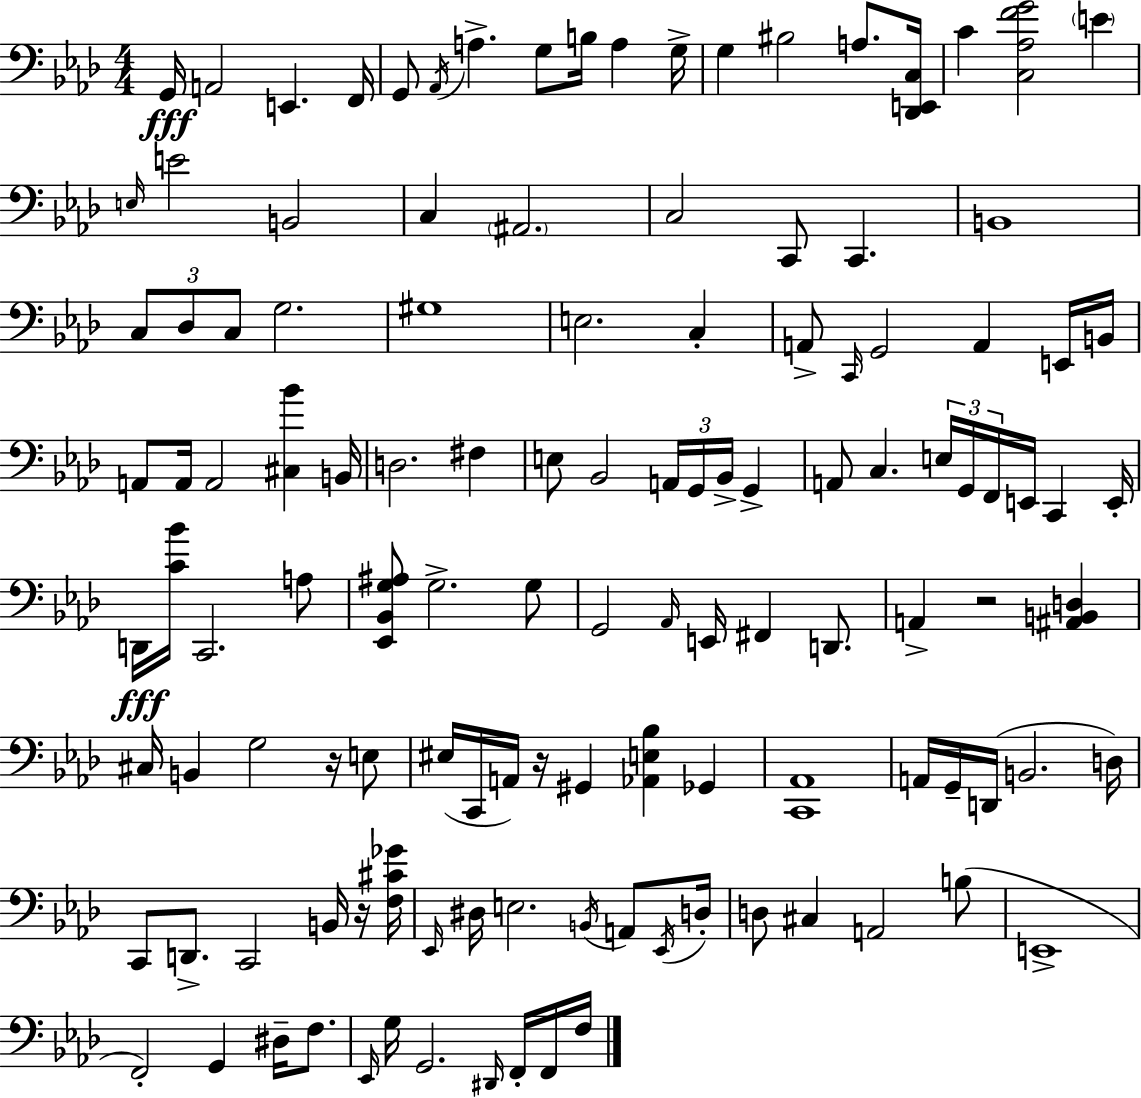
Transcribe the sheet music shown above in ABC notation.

X:1
T:
M:4/4
L:1/8
K:Fm clef=bass
!fff!G,,/2 =A,,4 =E,,3 F,,/2 | G,, {/A,,/2} !accent!=A,3 G, =B,/2 =A,2 !accent!G,/2 | G,2 ^B,4 =A,3/2 [D,,=E,,C,]/2 | C2 [C,A,FG]4 =E2 |
{=E,/2} =E4 =B,,4 | C,2 ^A,,6 | C,4 C,, C,,3 | =B,,8 |
(3C, D, C, G,6 | ^G,8 | =E,6 .C,2 | !accent!=A,, {C,,/2} G,,4 =A,,2 =E,,/2 =B,,/2 |
=A,, =A,,/2 =A,,4 [^C,B]2 =B,,/2 | =D,6 ^F,2 | =E, B,,4 (3=A,,/2 G,,/2 !accent!B,,/2 !accent!G,,2 | =A,, C,3 (3=E,/2 G,,/2 F,,/2 =E,,/2 C,,2 .=E,,/2 |
!fff!=D,,/2 [CB]/2 C,,6 =A, | [E,,B,,G,^A,] !accent!G,6 G, | G,,4 {A,,/2} =E,,/2 ^F,,2 =D,,3/2 | !accent!=A,,2 z4 [^A,,=B,,=D,]2 |
^C,/2 =B,,2 G,4 z/2 =E, | (^E,/2 C,,/2 =A,,/2) z/2 ^G,,2 [_A,,=E,B,]2 _G,,2 | [C,,A,,]8 | =A,,/2 !tenuto!G,,/2 (=D,,/2 =B,,6 =D,/2) |
C,, !accent!=D,,3/2 C,,4 =B,,/2 z/2 [F,^C_G]/2 | {E,,/2} ^D,/2 =E,6 {/=B,,/2} =A,, {/_E,,/2} .=D,/2 | =D, ^C,2 =A,,4 (=B, | !accent!=E,,8 |
.F,,4) G,,2 !tenuto!^D,/2 F,3/2 | {E,,/2} G,/2 G,,6 {^D,,/2} .F,,/2 F,,/2 F,/2 |]